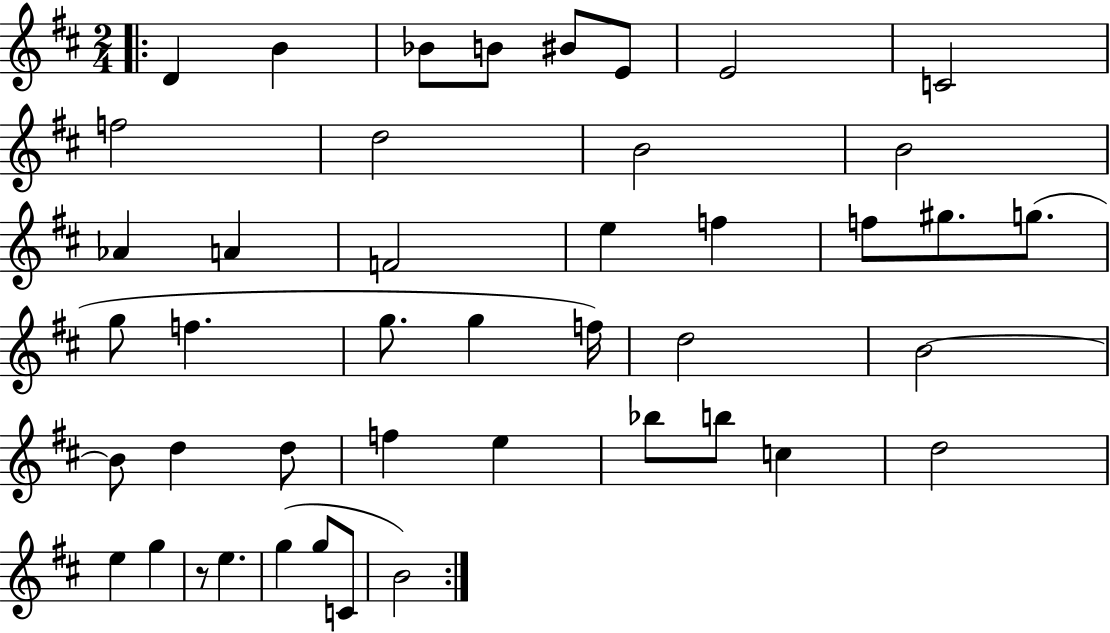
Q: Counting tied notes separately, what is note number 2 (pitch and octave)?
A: B4